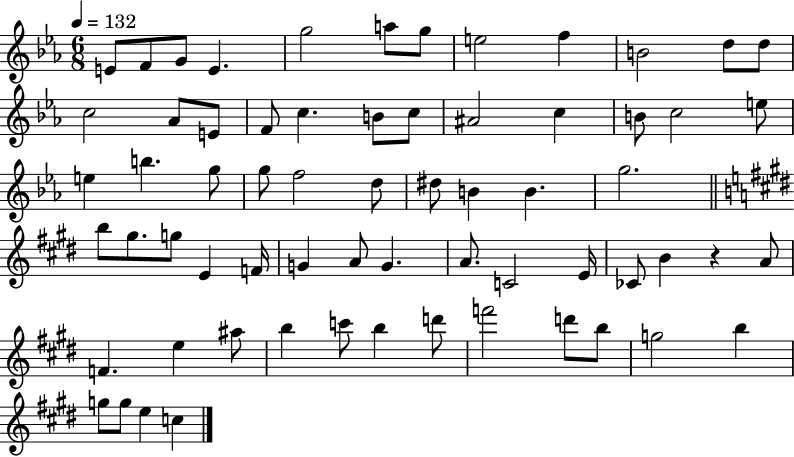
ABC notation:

X:1
T:
M:6/8
L:1/8
Q:1/4=132
K:Eb
=E F G =E3 | g4 =a g | =e4 f2 | =B4 d d |
c4 A =E | F c3 =B c | ^A4 c2 | =B c4 =e |
=e2 =b3 g | g f4 d | ^d =B2 =B3 | g6 ||
K:E
b g3/2 =g E2 =F/2 | =G2 A =G3 | A3/2 =C4 E/2 | _C B2 z2 A |
=F3 e2 ^a | b2 =c' b2 =d' | =f'4 =d' b | =g4 b2 |
=g =g e2 =c2 |]